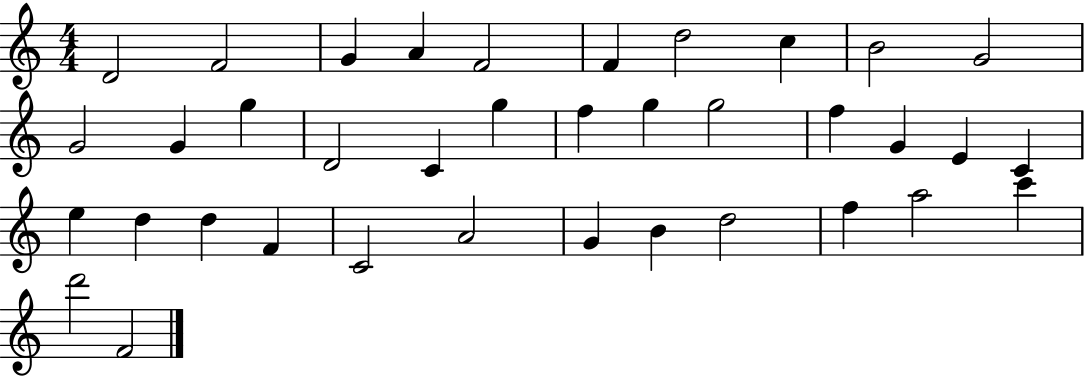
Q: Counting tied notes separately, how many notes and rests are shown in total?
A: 37